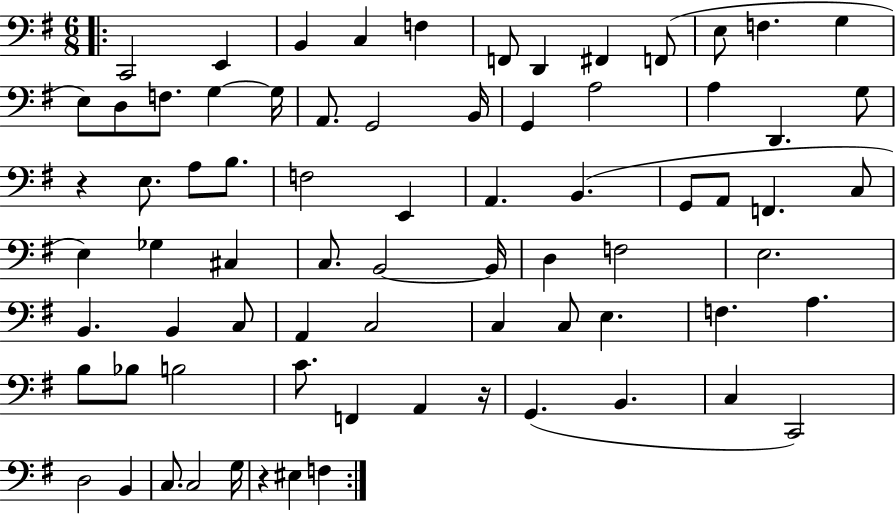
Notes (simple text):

C2/h E2/q B2/q C3/q F3/q F2/e D2/q F#2/q F2/e E3/e F3/q. G3/q E3/e D3/e F3/e. G3/q G3/s A2/e. G2/h B2/s G2/q A3/h A3/q D2/q. G3/e R/q E3/e. A3/e B3/e. F3/h E2/q A2/q. B2/q. G2/e A2/e F2/q. C3/e E3/q Gb3/q C#3/q C3/e. B2/h B2/s D3/q F3/h E3/h. B2/q. B2/q C3/e A2/q C3/h C3/q C3/e E3/q. F3/q. A3/q. B3/e Bb3/e B3/h C4/e. F2/q A2/q R/s G2/q. B2/q. C3/q C2/h D3/h B2/q C3/e. C3/h G3/s R/q E#3/q F3/q